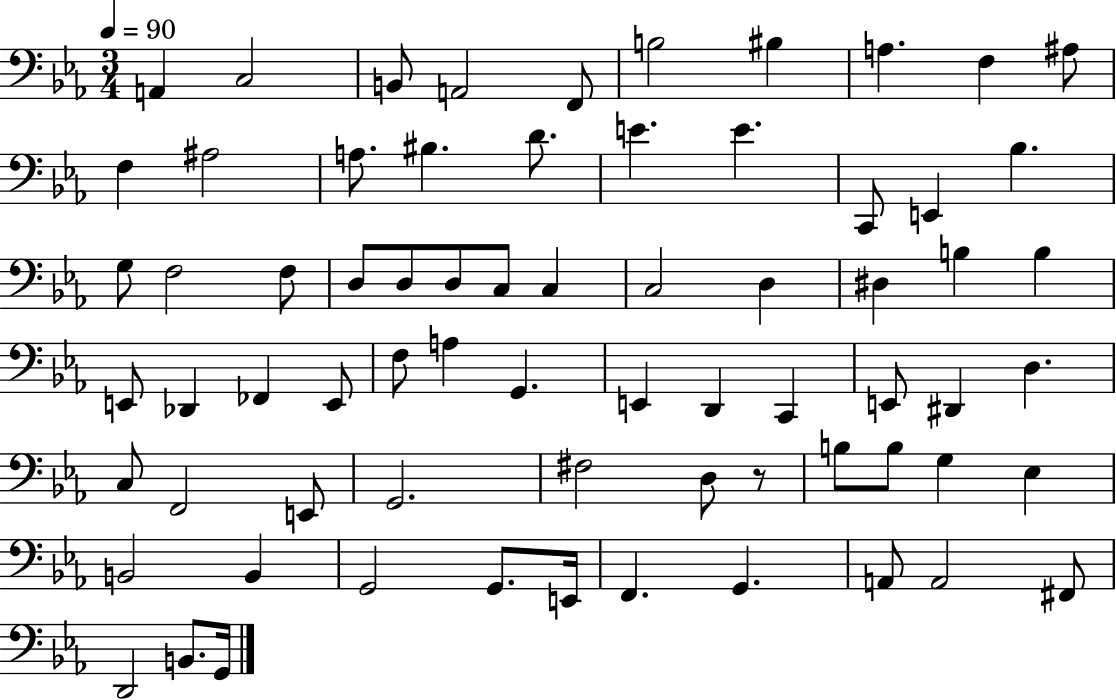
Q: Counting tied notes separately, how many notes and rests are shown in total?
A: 70